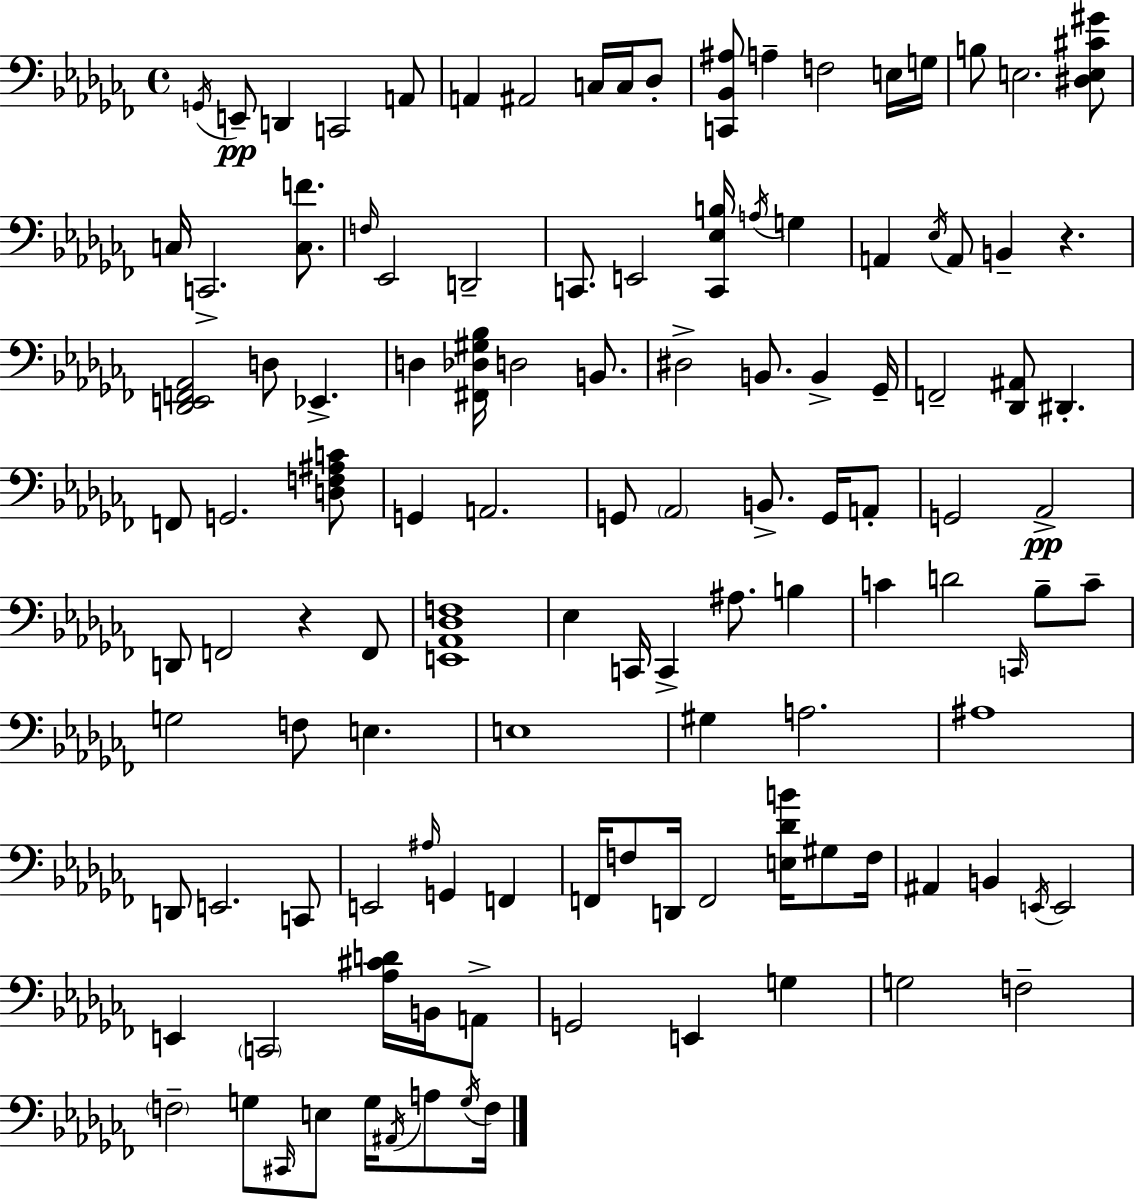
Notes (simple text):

{G2/s} E2/e D2/q C2/h A2/e A2/q A#2/h C3/s C3/s Db3/e [C2,Bb2,A#3]/e A3/q F3/h E3/s G3/s B3/e E3/h. [D#3,E3,C#4,G#4]/e C3/s C2/h. [C3,F4]/e. {F3/s} Eb2/h D2/h C2/e. E2/h [C2,Eb3,B3]/s {A3/s} G3/q A2/q {Eb3/s} A2/e B2/q R/q. [Db2,E2,F2,Ab2]/h D3/e Eb2/q. D3/q [F#2,Db3,G#3,Bb3]/s D3/h B2/e. D#3/h B2/e. B2/q Gb2/s F2/h [Db2,A#2]/e D#2/q. F2/e G2/h. [D3,F3,A#3,C4]/e G2/q A2/h. G2/e Ab2/h B2/e. G2/s A2/e G2/h Ab2/h D2/e F2/h R/q F2/e [E2,Ab2,Db3,F3]/w Eb3/q C2/s C2/q A#3/e. B3/q C4/q D4/h {C2/s} Bb3/e C4/e G3/h F3/e E3/q. E3/w G#3/q A3/h. A#3/w D2/e E2/h. C2/e E2/h {A#3/s} G2/q F2/q F2/s F3/e D2/s F2/h [E3,Db4,B4]/s G#3/e F3/s A#2/q B2/q {E2/s} E2/h E2/q C2/h [Ab3,C#4,D4]/s B2/s A2/e G2/h E2/q G3/q G3/h F3/h F3/h G3/e {C#2/s} E3/e G3/s {A#2/s} A3/e {G3/s} F3/s